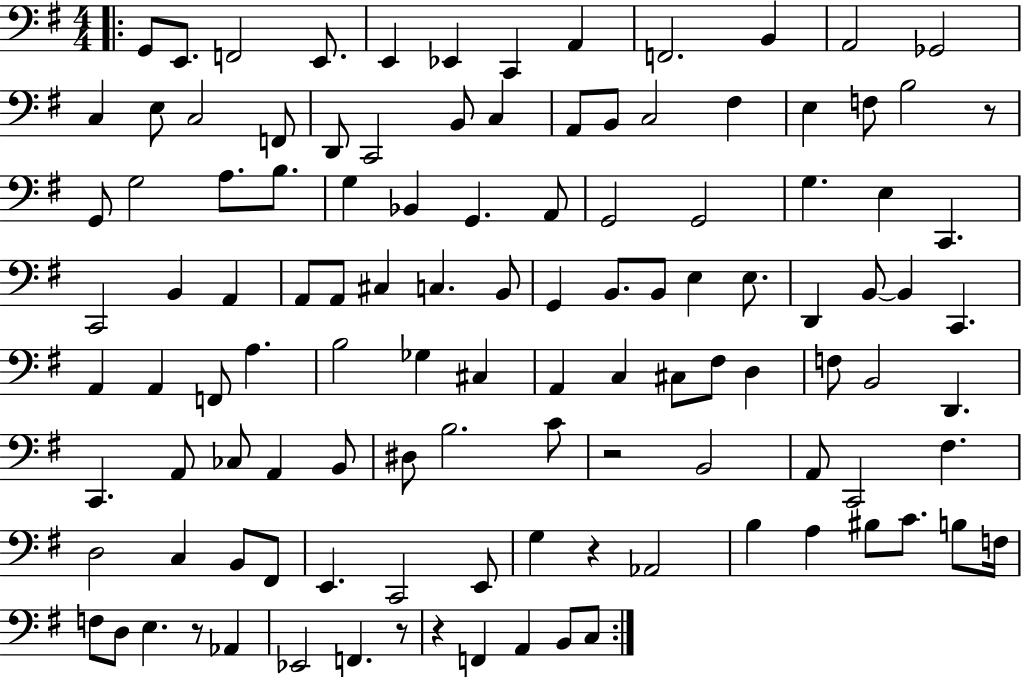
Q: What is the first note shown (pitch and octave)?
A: G2